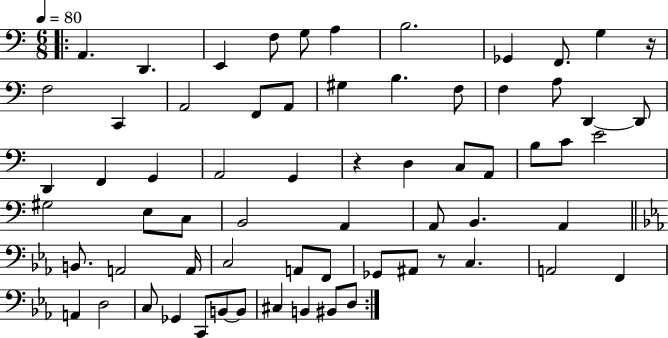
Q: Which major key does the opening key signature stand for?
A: C major